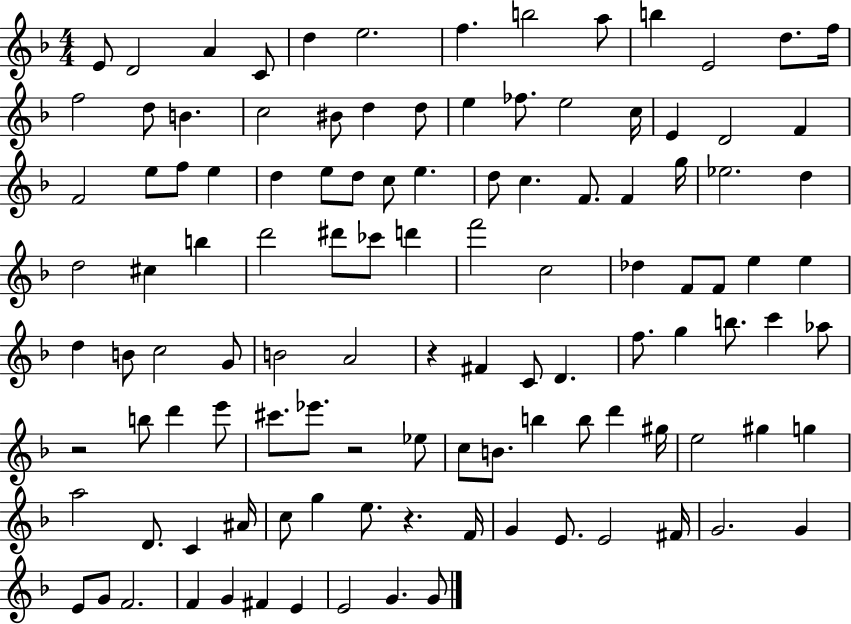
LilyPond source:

{
  \clef treble
  \numericTimeSignature
  \time 4/4
  \key f \major
  e'8 d'2 a'4 c'8 | d''4 e''2. | f''4. b''2 a''8 | b''4 e'2 d''8. f''16 | \break f''2 d''8 b'4. | c''2 bis'8 d''4 d''8 | e''4 fes''8. e''2 c''16 | e'4 d'2 f'4 | \break f'2 e''8 f''8 e''4 | d''4 e''8 d''8 c''8 e''4. | d''8 c''4. f'8. f'4 g''16 | ees''2. d''4 | \break d''2 cis''4 b''4 | d'''2 dis'''8 ces'''8 d'''4 | f'''2 c''2 | des''4 f'8 f'8 e''4 e''4 | \break d''4 b'8 c''2 g'8 | b'2 a'2 | r4 fis'4 c'8 d'4. | f''8. g''4 b''8. c'''4 aes''8 | \break r2 b''8 d'''4 e'''8 | cis'''8. ees'''8. r2 ees''8 | c''8 b'8. b''4 b''8 d'''4 gis''16 | e''2 gis''4 g''4 | \break a''2 d'8. c'4 ais'16 | c''8 g''4 e''8. r4. f'16 | g'4 e'8. e'2 fis'16 | g'2. g'4 | \break e'8 g'8 f'2. | f'4 g'4 fis'4 e'4 | e'2 g'4. g'8 | \bar "|."
}